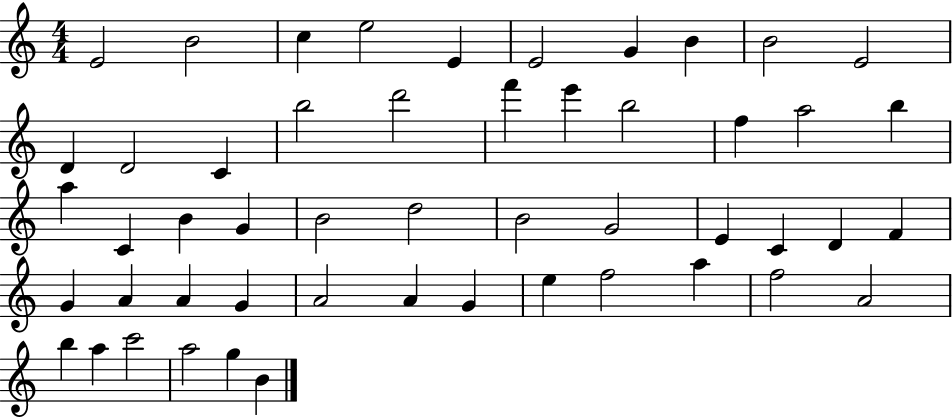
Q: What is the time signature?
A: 4/4